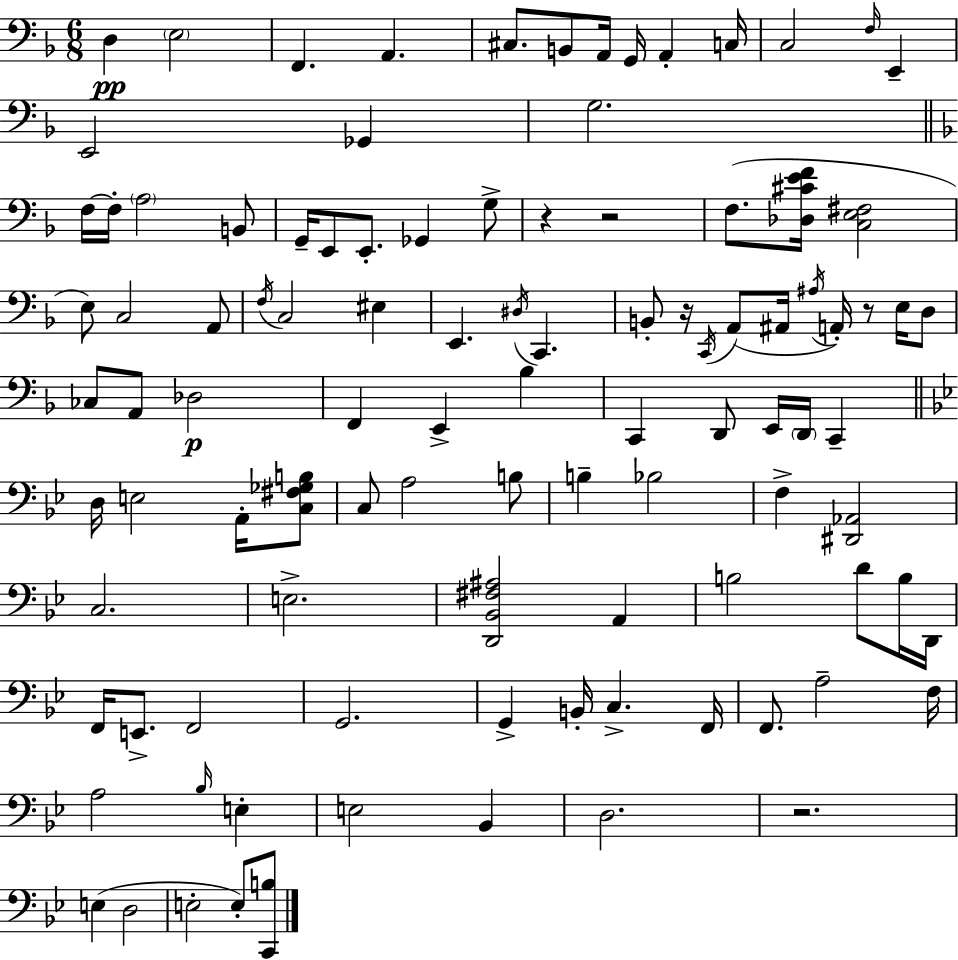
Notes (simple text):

D3/q E3/h F2/q. A2/q. C#3/e. B2/e A2/s G2/s A2/q C3/s C3/h {F3/s} E2/q E2/h Gb2/q G3/h. F3/s F3/s A3/h B2/e G2/s E2/e E2/e. Gb2/q G3/e R/q R/h F3/e. [Db3,C#4,E4,F4]/s [C3,E3,F#3]/h E3/e C3/h A2/e {F3/s} C3/h E#3/q E2/q. {D#3/s} C2/q. B2/e R/s {C2/s} A2/e A#2/s {A#3/s} A2/s R/e E3/s D3/e Cb3/e A2/e Db3/h F2/q E2/q Bb3/q C2/q D2/e E2/s D2/s C2/q D3/s E3/h A2/s [C3,F#3,Gb3,B3]/e C3/e A3/h B3/e B3/q Bb3/h F3/q [D#2,Ab2]/h C3/h. E3/h. [D2,Bb2,F#3,A#3]/h A2/q B3/h D4/e B3/s D2/s F2/s E2/e. F2/h G2/h. G2/q B2/s C3/q. F2/s F2/e. A3/h F3/s A3/h {Bb3/s} E3/q E3/h Bb2/q D3/h. R/h. E3/q D3/h E3/h E3/e [C2,B3]/e